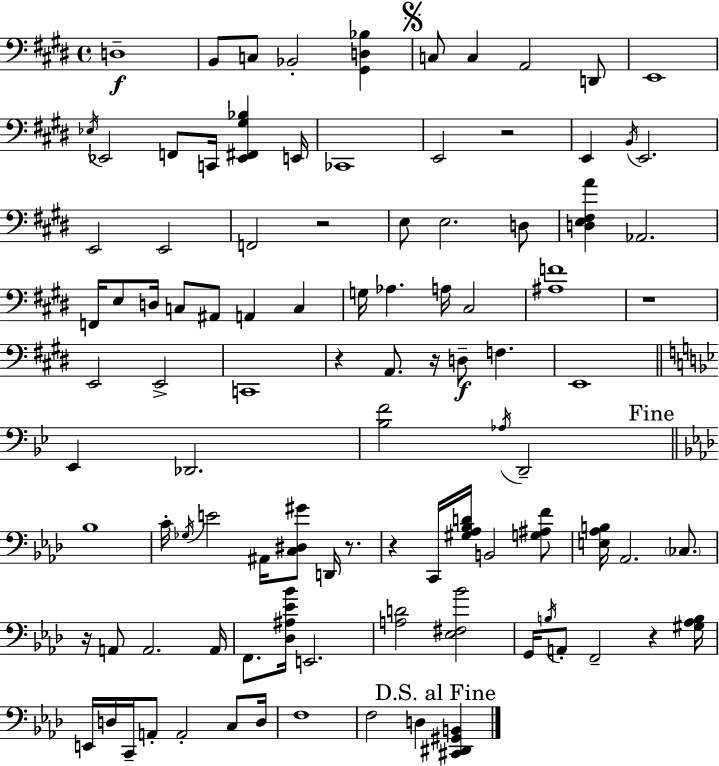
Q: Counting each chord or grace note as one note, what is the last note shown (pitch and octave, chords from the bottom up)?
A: [C#2,D#2,G#2,B2]